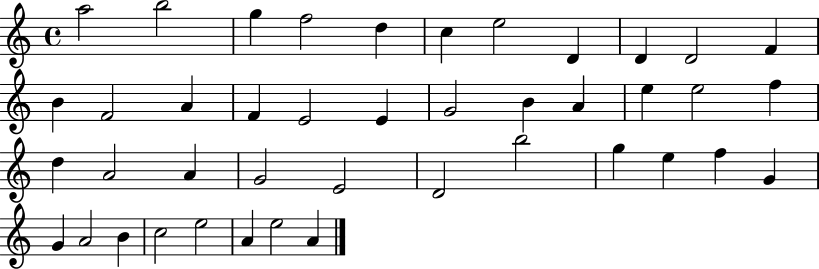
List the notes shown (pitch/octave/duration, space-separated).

A5/h B5/h G5/q F5/h D5/q C5/q E5/h D4/q D4/q D4/h F4/q B4/q F4/h A4/q F4/q E4/h E4/q G4/h B4/q A4/q E5/q E5/h F5/q D5/q A4/h A4/q G4/h E4/h D4/h B5/h G5/q E5/q F5/q G4/q G4/q A4/h B4/q C5/h E5/h A4/q E5/h A4/q